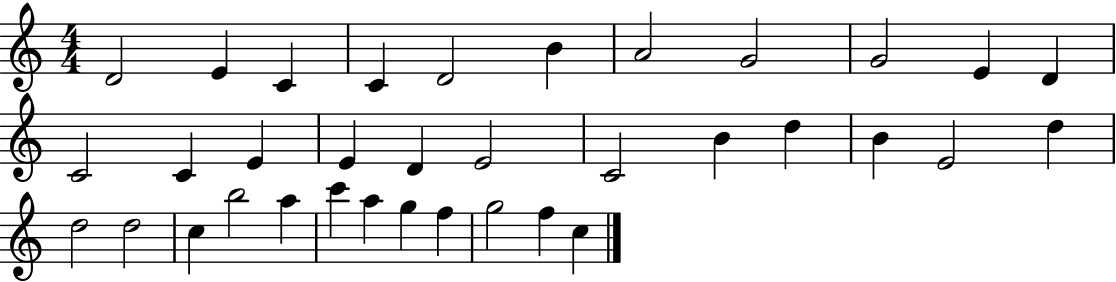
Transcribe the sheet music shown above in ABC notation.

X:1
T:
M:4/4
L:1/8
K:C
D4 E2 C2 | C2 D4 B2 | A4 G4 | G4 E2 D2 |
C4 C2 E2 | E2 D2 E4 | C4 B2 d2 | B2 E4 d2 |
d4 d4 | c2 b4 a2 | c'2 a2 g2 f2 | g4 f2 c2 |]